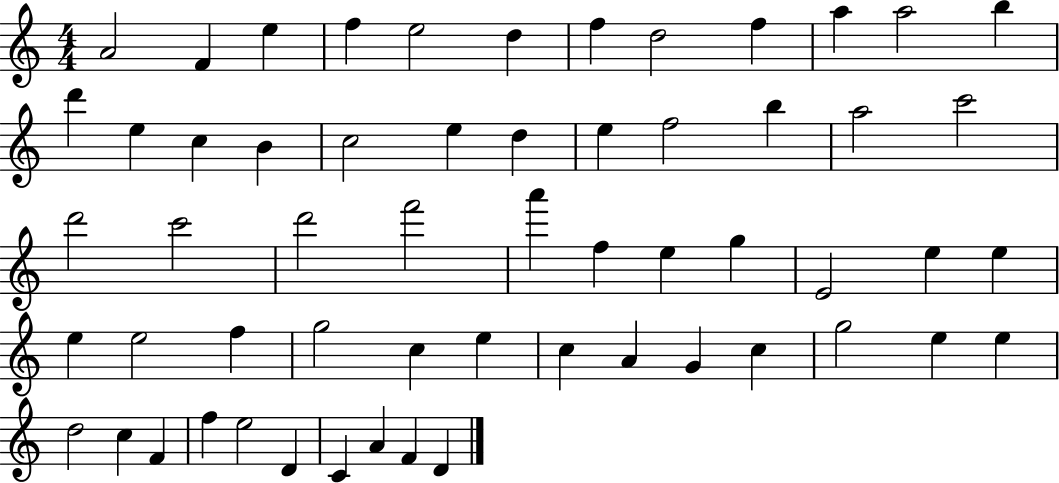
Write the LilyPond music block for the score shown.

{
  \clef treble
  \numericTimeSignature
  \time 4/4
  \key c \major
  a'2 f'4 e''4 | f''4 e''2 d''4 | f''4 d''2 f''4 | a''4 a''2 b''4 | \break d'''4 e''4 c''4 b'4 | c''2 e''4 d''4 | e''4 f''2 b''4 | a''2 c'''2 | \break d'''2 c'''2 | d'''2 f'''2 | a'''4 f''4 e''4 g''4 | e'2 e''4 e''4 | \break e''4 e''2 f''4 | g''2 c''4 e''4 | c''4 a'4 g'4 c''4 | g''2 e''4 e''4 | \break d''2 c''4 f'4 | f''4 e''2 d'4 | c'4 a'4 f'4 d'4 | \bar "|."
}